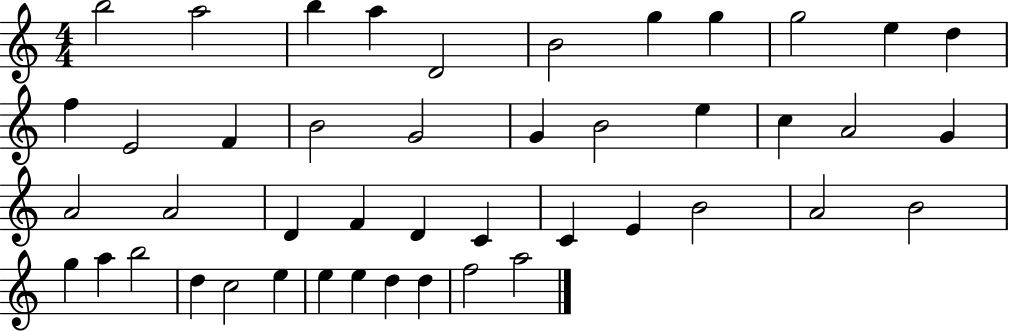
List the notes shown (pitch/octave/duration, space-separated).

B5/h A5/h B5/q A5/q D4/h B4/h G5/q G5/q G5/h E5/q D5/q F5/q E4/h F4/q B4/h G4/h G4/q B4/h E5/q C5/q A4/h G4/q A4/h A4/h D4/q F4/q D4/q C4/q C4/q E4/q B4/h A4/h B4/h G5/q A5/q B5/h D5/q C5/h E5/q E5/q E5/q D5/q D5/q F5/h A5/h